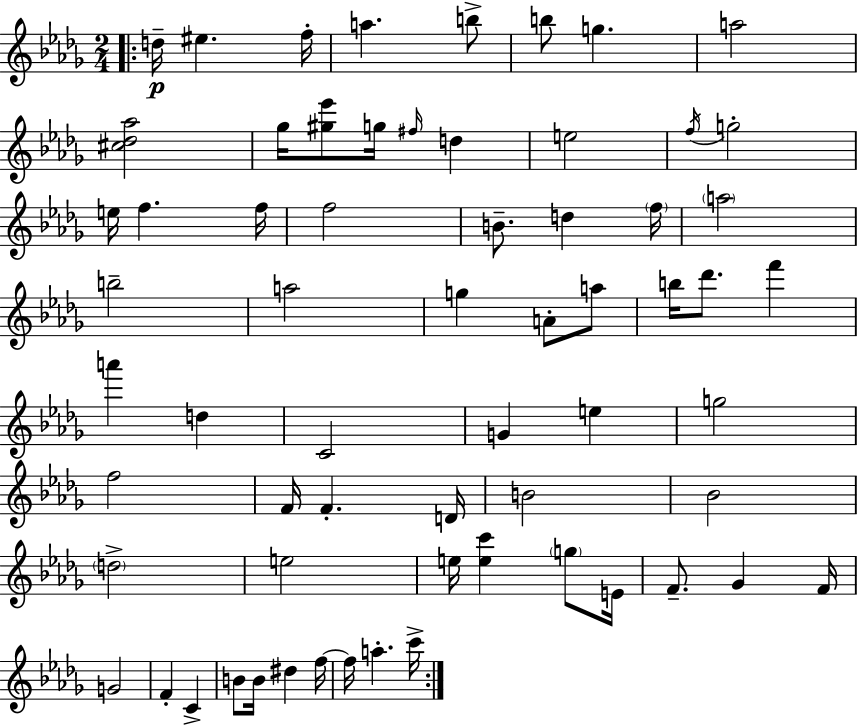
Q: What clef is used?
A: treble